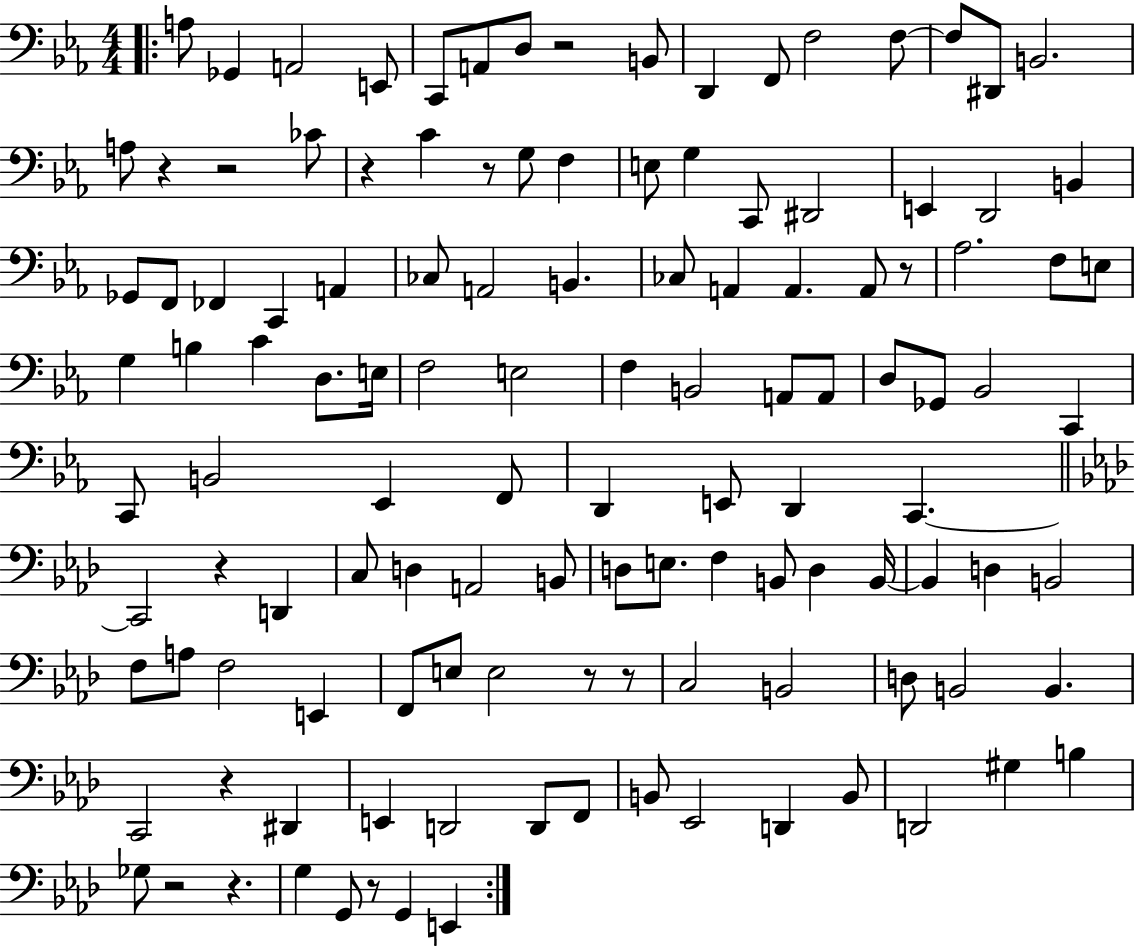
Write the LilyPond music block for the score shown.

{
  \clef bass
  \numericTimeSignature
  \time 4/4
  \key ees \major
  \repeat volta 2 { \bar ".|:" a8 ges,4 a,2 e,8 | c,8 a,8 d8 r2 b,8 | d,4 f,8 f2 f8~ | f8 dis,8 b,2. | \break a8 r4 r2 ces'8 | r4 c'4 r8 g8 f4 | e8 g4 c,8 dis,2 | e,4 d,2 b,4 | \break ges,8 f,8 fes,4 c,4 a,4 | ces8 a,2 b,4. | ces8 a,4 a,4. a,8 r8 | aes2. f8 e8 | \break g4 b4 c'4 d8. e16 | f2 e2 | f4 b,2 a,8 a,8 | d8 ges,8 bes,2 c,4 | \break c,8 b,2 ees,4 f,8 | d,4 e,8 d,4 c,4.~ | \bar "||" \break \key f \minor c,2 r4 d,4 | c8 d4 a,2 b,8 | d8 e8. f4 b,8 d4 b,16~ | b,4 d4 b,2 | \break f8 a8 f2 e,4 | f,8 e8 e2 r8 r8 | c2 b,2 | d8 b,2 b,4. | \break c,2 r4 dis,4 | e,4 d,2 d,8 f,8 | b,8 ees,2 d,4 b,8 | d,2 gis4 b4 | \break ges8 r2 r4. | g4 g,8 r8 g,4 e,4 | }
}